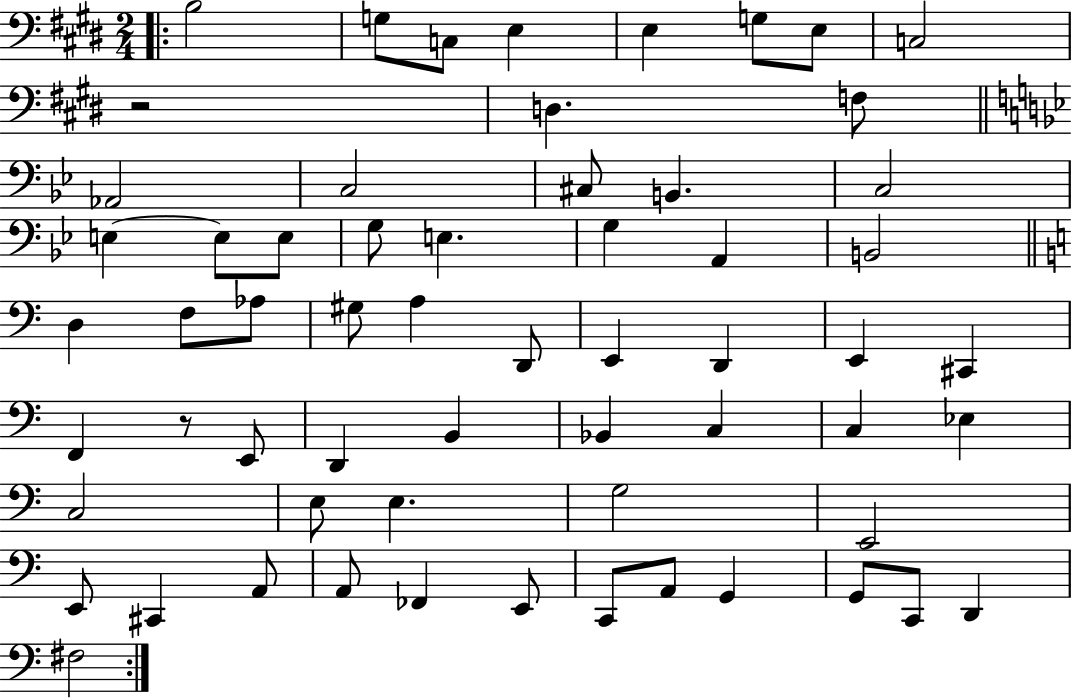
{
  \clef bass
  \numericTimeSignature
  \time 2/4
  \key e \major
  \repeat volta 2 { \bar ".|:" b2 | g8 c8 e4 | e4 g8 e8 | c2 | \break r2 | d4. f8 | \bar "||" \break \key g \minor aes,2 | c2 | cis8 b,4. | c2 | \break e4~ e8 e8 | g8 e4. | g4 a,4 | b,2 | \break \bar "||" \break \key a \minor d4 f8 aes8 | gis8 a4 d,8 | e,4 d,4 | e,4 cis,4 | \break f,4 r8 e,8 | d,4 b,4 | bes,4 c4 | c4 ees4 | \break c2 | e8 e4. | g2 | e,2 | \break e,8 cis,4 a,8 | a,8 fes,4 e,8 | c,8 a,8 g,4 | g,8 c,8 d,4 | \break fis2 | }
}